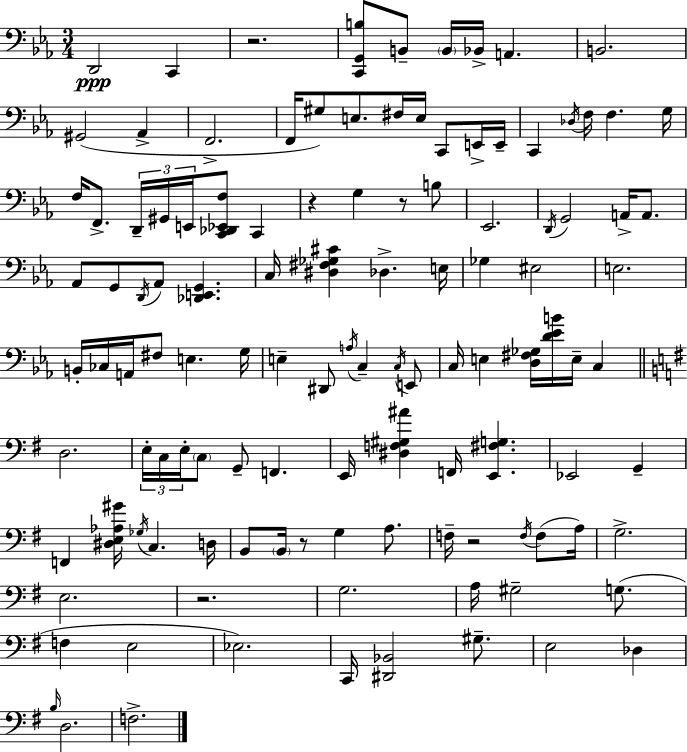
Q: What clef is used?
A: bass